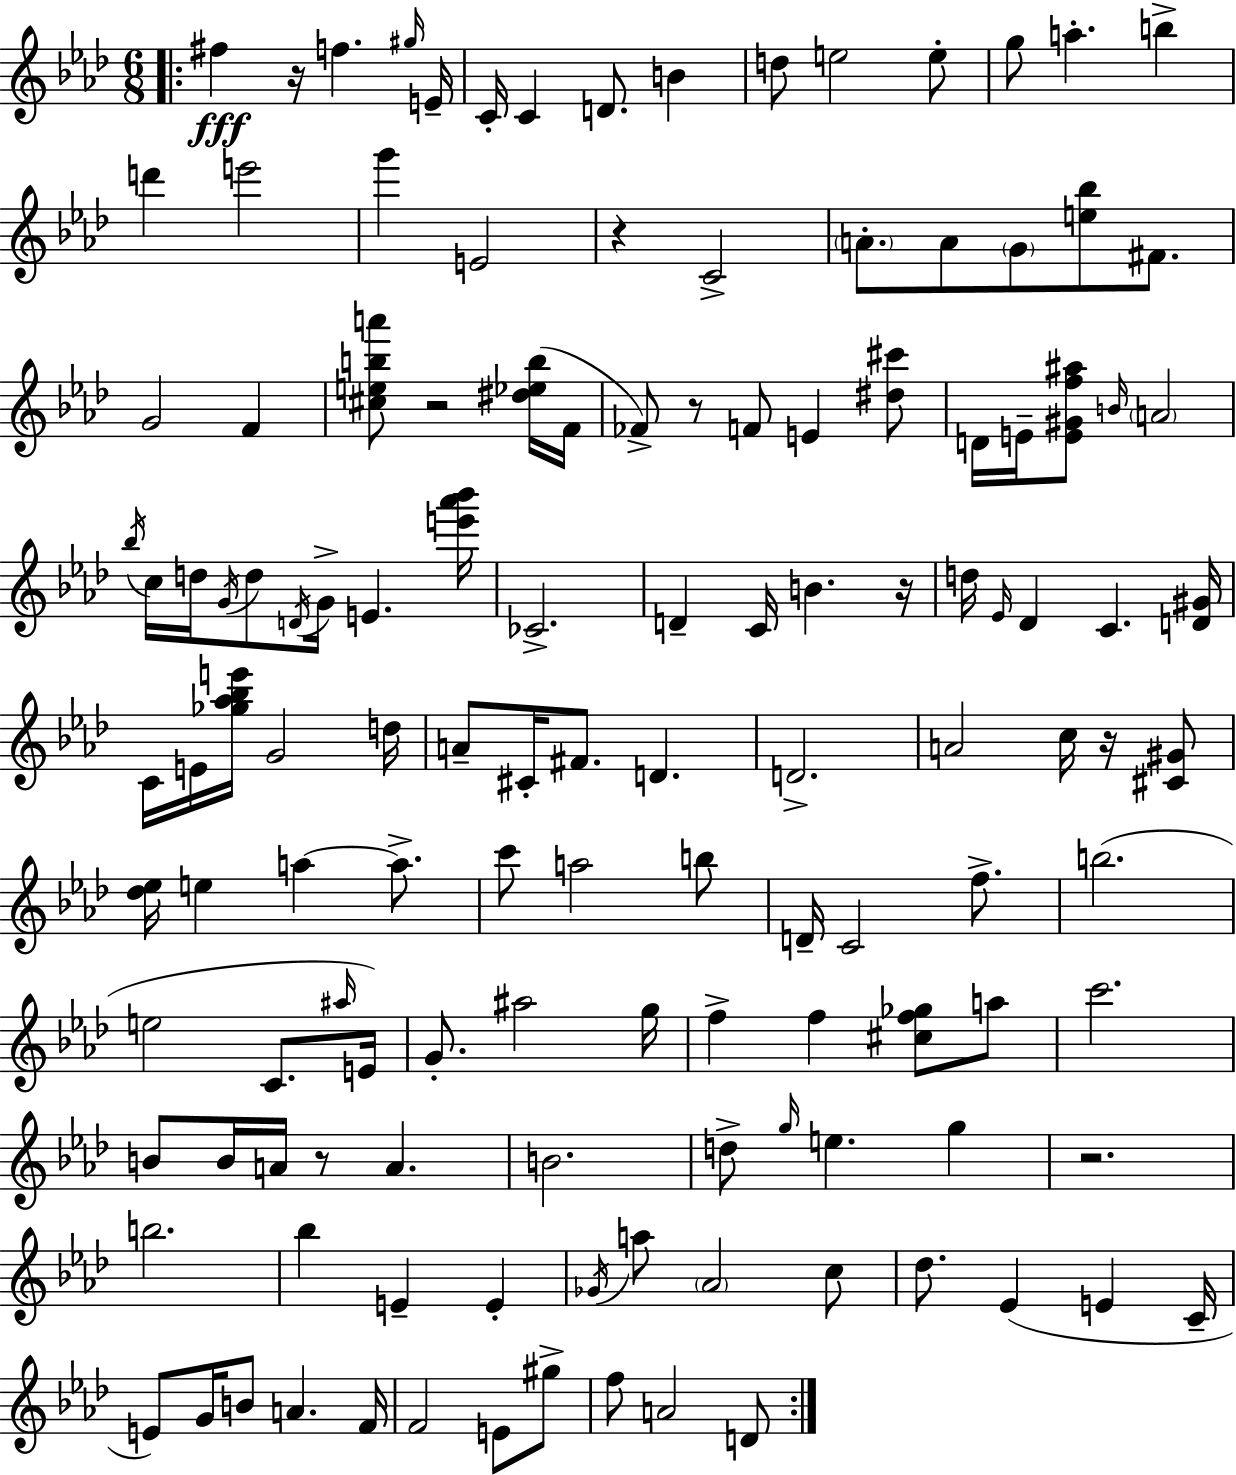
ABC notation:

X:1
T:
M:6/8
L:1/8
K:Fm
|: !fff!^f2 z/2 =f3 {^g/2} !tenuto!=E/2 | .C/2 C2 =D3/2 =B2 | =d =e4 .=e | g .=a3 !accent!=b2 |
=d'2 =e'4 | g'2 =E4 | z2 !accent!C4 | .=A3/2 =A G [=eb] ^F3/2 |
G4 F2 | [^c=e=b=a'] z4 ([^d_e=b]/2 F/2 | !accent!_F) z =F =E2 [^d^c'] | =D/2 !tenuto!=E/2 [=E^Gf^a] {=B/2} =A4 |
{/b/2} c/2 =d/2 {/G/2} =d {/=D/2} !accent!G/2 =E3 [=e'a'b']/2 | !accent!_C6 | !tenuto!=D2 C/2 =B3 z/2 | =d/2 {E/2} _D2 C3 [=D^G]/2 |
C/2 =E/2 [_gab=e']/2 =G4 =d/2 | !tenuto!=A .^C/2 ^F3/2 =D3 | !accent!=D6 | =A4 c/2 z/2 [^C^G] |
[de]/2 =e2 =a2- !accent!=a3/2 | c' =a4 =b | !tenuto!=D/2 C4 !accent!f3/2 | (=b6 |
=e4 C3/2 {^a/2} =E/2) | .G3/2 ^a4 g/2 | !accent!f2 f2 [^cf_g] =a | c'6 |
=B =B/2 =A/2 z =A3 | =B6 | !accent!=d {g/2} =e3 g2 | z6 |
=b6 | b2 !tenuto!=E2 .=E2 | {/_G/2} =a _A4 c | d3/2 (E2 =E2 !tenuto!C/2 |
=E) G/2 =B =A3 F/2 | F4 =E !accent!^g | f =A4 =D :|